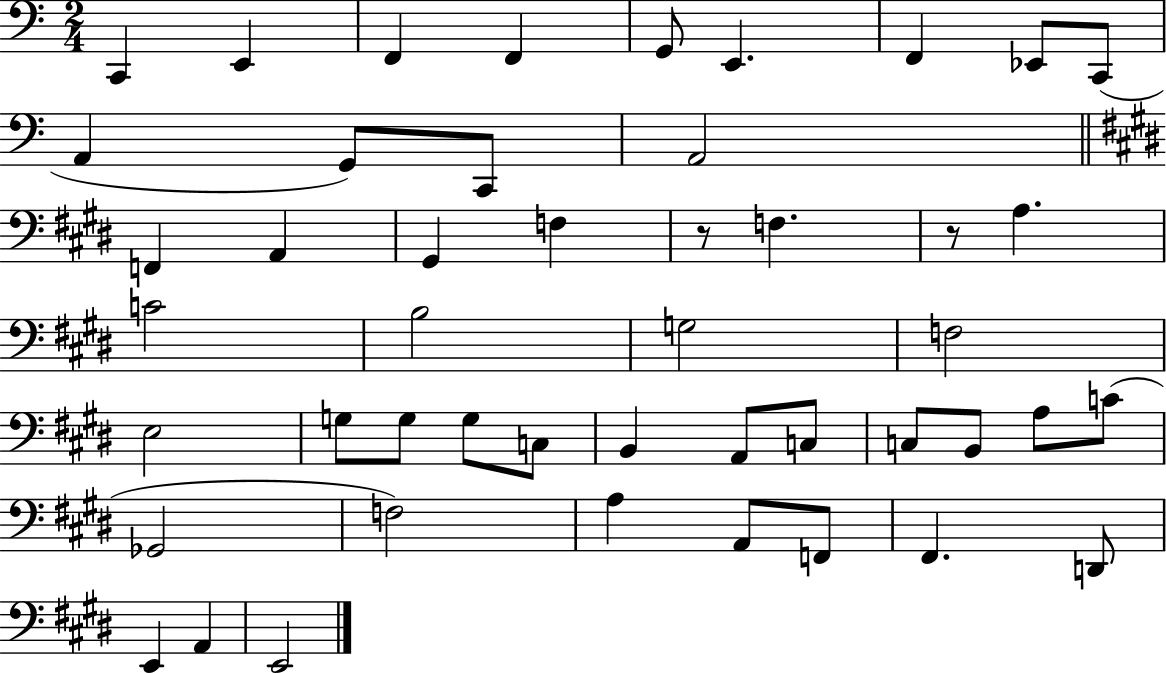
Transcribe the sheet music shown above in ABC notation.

X:1
T:
M:2/4
L:1/8
K:C clef=bass
C,,2 E,,2 | F,,2 F,,2 | G,, E,,3 | F,,2 _E,, (C,, |
A,,2 G,,) C,, | A,,4 ||
K:E clef=bass
=F,,2 A,,2 | G,,2 =F,2 | z =F,3 | z A,3 |
=C4 | B,4 | =G,4 | =F,4 |
E,4 | =G, =G, =G, =C, | B,,2 A,, =C, | =C, B,, A, (=C |
_G,,4 | =F,4) | A,2 A,, =F,, | F,,3 =D,, |
E,,2 A,,2 | E,,4 |]